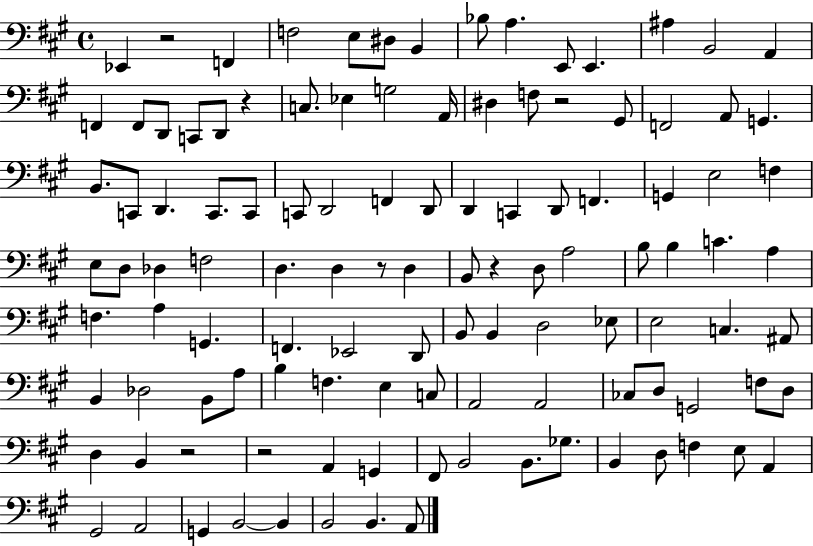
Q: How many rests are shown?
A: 7